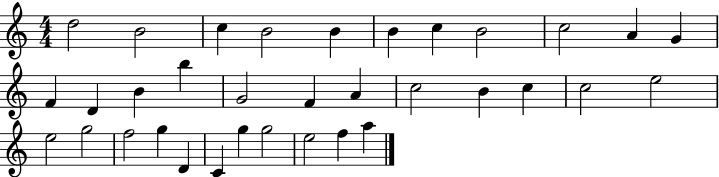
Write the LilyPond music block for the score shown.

{
  \clef treble
  \numericTimeSignature
  \time 4/4
  \key c \major
  d''2 b'2 | c''4 b'2 b'4 | b'4 c''4 b'2 | c''2 a'4 g'4 | \break f'4 d'4 b'4 b''4 | g'2 f'4 a'4 | c''2 b'4 c''4 | c''2 e''2 | \break e''2 g''2 | f''2 g''4 d'4 | c'4 g''4 g''2 | e''2 f''4 a''4 | \break \bar "|."
}